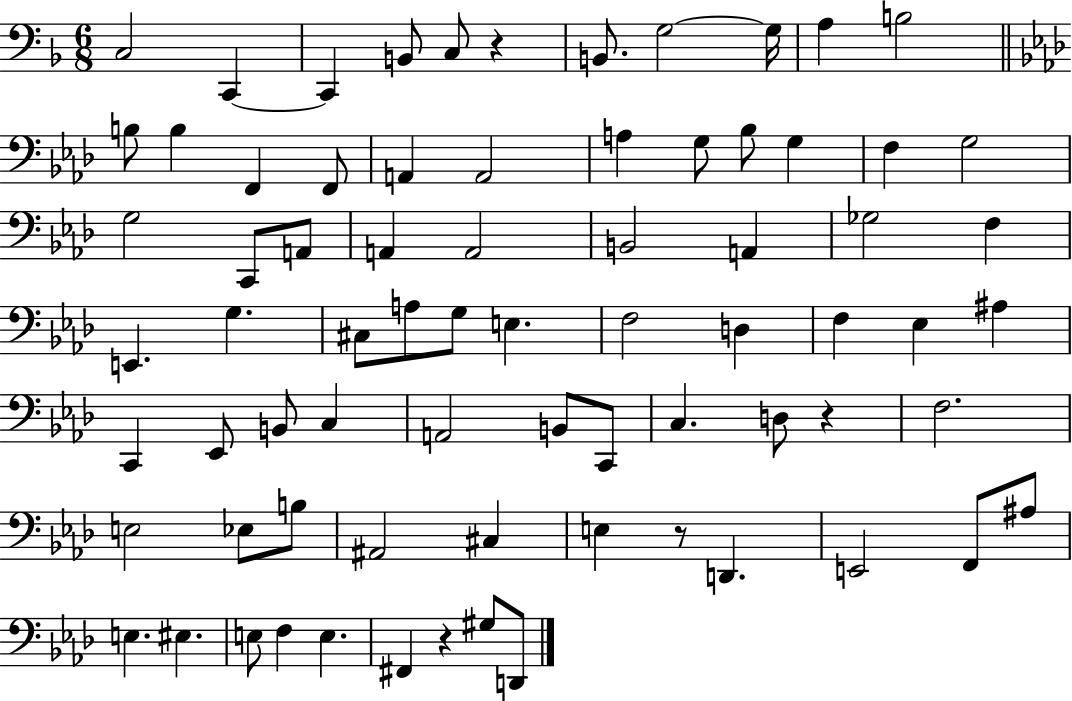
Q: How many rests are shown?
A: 4